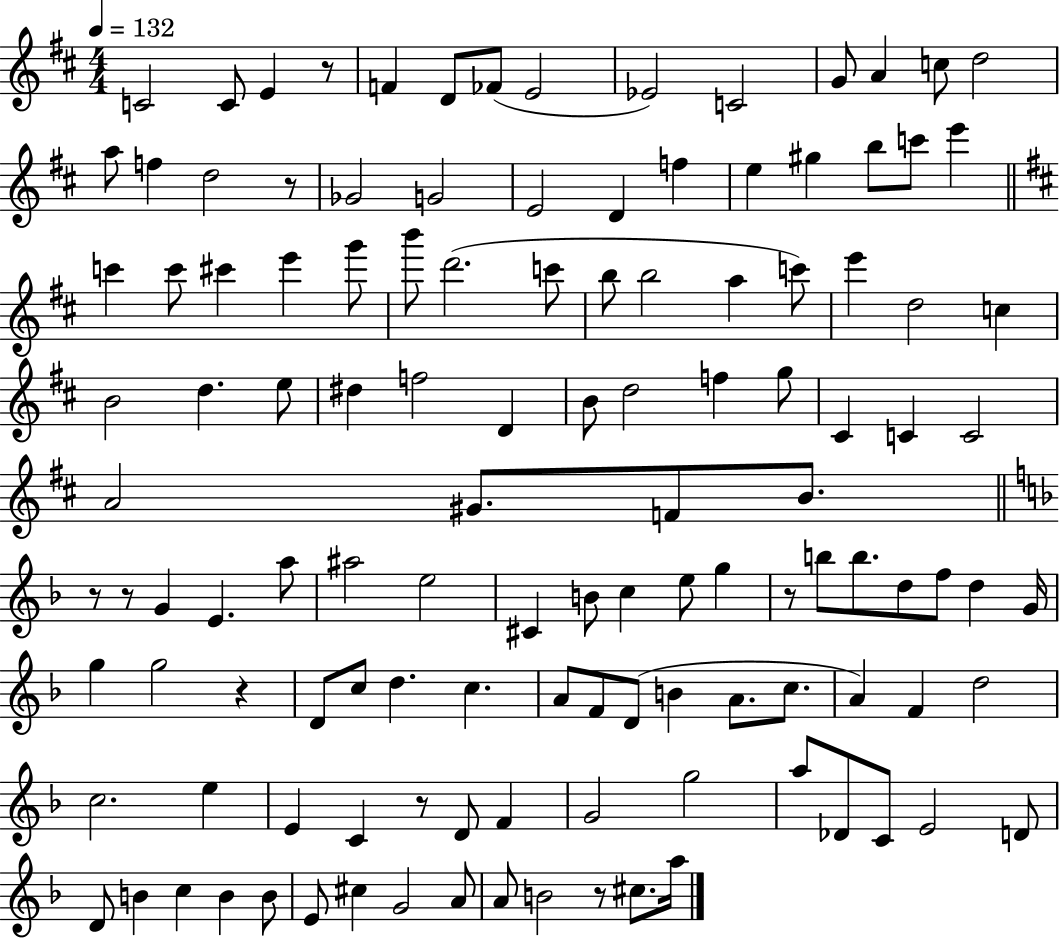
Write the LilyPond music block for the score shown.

{
  \clef treble
  \numericTimeSignature
  \time 4/4
  \key d \major
  \tempo 4 = 132
  c'2 c'8 e'4 r8 | f'4 d'8 fes'8( e'2 | ees'2) c'2 | g'8 a'4 c''8 d''2 | \break a''8 f''4 d''2 r8 | ges'2 g'2 | e'2 d'4 f''4 | e''4 gis''4 b''8 c'''8 e'''4 | \break \bar "||" \break \key d \major c'''4 c'''8 cis'''4 e'''4 g'''8 | b'''8 d'''2.( c'''8 | b''8 b''2 a''4 c'''8) | e'''4 d''2 c''4 | \break b'2 d''4. e''8 | dis''4 f''2 d'4 | b'8 d''2 f''4 g''8 | cis'4 c'4 c'2 | \break a'2 gis'8. f'8 b'8. | \bar "||" \break \key f \major r8 r8 g'4 e'4. a''8 | ais''2 e''2 | cis'4 b'8 c''4 e''8 g''4 | r8 b''8 b''8. d''8 f''8 d''4 g'16 | \break g''4 g''2 r4 | d'8 c''8 d''4. c''4. | a'8 f'8 d'8( b'4 a'8. c''8. | a'4) f'4 d''2 | \break c''2. e''4 | e'4 c'4 r8 d'8 f'4 | g'2 g''2 | a''8 des'8 c'8 e'2 d'8 | \break d'8 b'4 c''4 b'4 b'8 | e'8 cis''4 g'2 a'8 | a'8 b'2 r8 cis''8. a''16 | \bar "|."
}